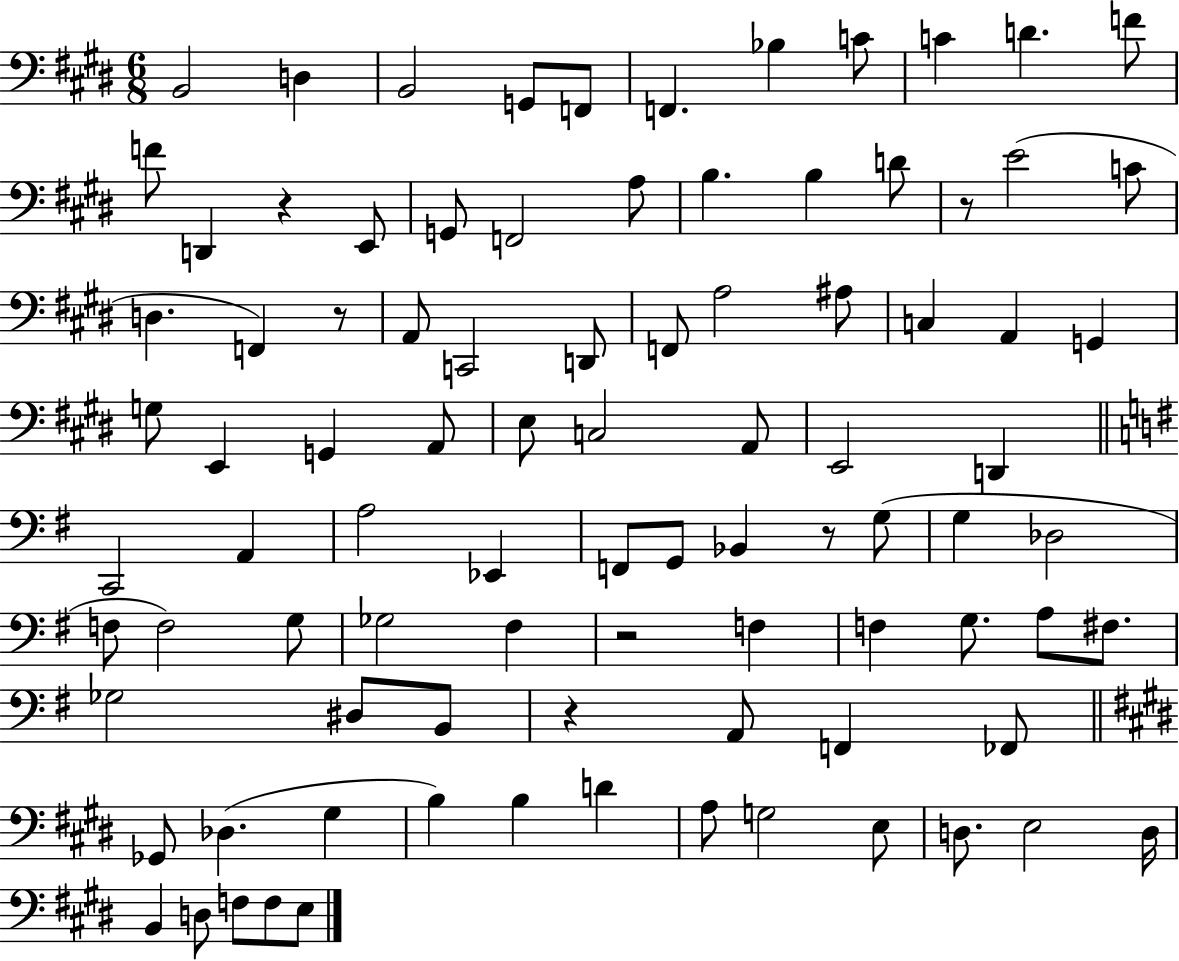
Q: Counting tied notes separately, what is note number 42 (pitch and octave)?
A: D2